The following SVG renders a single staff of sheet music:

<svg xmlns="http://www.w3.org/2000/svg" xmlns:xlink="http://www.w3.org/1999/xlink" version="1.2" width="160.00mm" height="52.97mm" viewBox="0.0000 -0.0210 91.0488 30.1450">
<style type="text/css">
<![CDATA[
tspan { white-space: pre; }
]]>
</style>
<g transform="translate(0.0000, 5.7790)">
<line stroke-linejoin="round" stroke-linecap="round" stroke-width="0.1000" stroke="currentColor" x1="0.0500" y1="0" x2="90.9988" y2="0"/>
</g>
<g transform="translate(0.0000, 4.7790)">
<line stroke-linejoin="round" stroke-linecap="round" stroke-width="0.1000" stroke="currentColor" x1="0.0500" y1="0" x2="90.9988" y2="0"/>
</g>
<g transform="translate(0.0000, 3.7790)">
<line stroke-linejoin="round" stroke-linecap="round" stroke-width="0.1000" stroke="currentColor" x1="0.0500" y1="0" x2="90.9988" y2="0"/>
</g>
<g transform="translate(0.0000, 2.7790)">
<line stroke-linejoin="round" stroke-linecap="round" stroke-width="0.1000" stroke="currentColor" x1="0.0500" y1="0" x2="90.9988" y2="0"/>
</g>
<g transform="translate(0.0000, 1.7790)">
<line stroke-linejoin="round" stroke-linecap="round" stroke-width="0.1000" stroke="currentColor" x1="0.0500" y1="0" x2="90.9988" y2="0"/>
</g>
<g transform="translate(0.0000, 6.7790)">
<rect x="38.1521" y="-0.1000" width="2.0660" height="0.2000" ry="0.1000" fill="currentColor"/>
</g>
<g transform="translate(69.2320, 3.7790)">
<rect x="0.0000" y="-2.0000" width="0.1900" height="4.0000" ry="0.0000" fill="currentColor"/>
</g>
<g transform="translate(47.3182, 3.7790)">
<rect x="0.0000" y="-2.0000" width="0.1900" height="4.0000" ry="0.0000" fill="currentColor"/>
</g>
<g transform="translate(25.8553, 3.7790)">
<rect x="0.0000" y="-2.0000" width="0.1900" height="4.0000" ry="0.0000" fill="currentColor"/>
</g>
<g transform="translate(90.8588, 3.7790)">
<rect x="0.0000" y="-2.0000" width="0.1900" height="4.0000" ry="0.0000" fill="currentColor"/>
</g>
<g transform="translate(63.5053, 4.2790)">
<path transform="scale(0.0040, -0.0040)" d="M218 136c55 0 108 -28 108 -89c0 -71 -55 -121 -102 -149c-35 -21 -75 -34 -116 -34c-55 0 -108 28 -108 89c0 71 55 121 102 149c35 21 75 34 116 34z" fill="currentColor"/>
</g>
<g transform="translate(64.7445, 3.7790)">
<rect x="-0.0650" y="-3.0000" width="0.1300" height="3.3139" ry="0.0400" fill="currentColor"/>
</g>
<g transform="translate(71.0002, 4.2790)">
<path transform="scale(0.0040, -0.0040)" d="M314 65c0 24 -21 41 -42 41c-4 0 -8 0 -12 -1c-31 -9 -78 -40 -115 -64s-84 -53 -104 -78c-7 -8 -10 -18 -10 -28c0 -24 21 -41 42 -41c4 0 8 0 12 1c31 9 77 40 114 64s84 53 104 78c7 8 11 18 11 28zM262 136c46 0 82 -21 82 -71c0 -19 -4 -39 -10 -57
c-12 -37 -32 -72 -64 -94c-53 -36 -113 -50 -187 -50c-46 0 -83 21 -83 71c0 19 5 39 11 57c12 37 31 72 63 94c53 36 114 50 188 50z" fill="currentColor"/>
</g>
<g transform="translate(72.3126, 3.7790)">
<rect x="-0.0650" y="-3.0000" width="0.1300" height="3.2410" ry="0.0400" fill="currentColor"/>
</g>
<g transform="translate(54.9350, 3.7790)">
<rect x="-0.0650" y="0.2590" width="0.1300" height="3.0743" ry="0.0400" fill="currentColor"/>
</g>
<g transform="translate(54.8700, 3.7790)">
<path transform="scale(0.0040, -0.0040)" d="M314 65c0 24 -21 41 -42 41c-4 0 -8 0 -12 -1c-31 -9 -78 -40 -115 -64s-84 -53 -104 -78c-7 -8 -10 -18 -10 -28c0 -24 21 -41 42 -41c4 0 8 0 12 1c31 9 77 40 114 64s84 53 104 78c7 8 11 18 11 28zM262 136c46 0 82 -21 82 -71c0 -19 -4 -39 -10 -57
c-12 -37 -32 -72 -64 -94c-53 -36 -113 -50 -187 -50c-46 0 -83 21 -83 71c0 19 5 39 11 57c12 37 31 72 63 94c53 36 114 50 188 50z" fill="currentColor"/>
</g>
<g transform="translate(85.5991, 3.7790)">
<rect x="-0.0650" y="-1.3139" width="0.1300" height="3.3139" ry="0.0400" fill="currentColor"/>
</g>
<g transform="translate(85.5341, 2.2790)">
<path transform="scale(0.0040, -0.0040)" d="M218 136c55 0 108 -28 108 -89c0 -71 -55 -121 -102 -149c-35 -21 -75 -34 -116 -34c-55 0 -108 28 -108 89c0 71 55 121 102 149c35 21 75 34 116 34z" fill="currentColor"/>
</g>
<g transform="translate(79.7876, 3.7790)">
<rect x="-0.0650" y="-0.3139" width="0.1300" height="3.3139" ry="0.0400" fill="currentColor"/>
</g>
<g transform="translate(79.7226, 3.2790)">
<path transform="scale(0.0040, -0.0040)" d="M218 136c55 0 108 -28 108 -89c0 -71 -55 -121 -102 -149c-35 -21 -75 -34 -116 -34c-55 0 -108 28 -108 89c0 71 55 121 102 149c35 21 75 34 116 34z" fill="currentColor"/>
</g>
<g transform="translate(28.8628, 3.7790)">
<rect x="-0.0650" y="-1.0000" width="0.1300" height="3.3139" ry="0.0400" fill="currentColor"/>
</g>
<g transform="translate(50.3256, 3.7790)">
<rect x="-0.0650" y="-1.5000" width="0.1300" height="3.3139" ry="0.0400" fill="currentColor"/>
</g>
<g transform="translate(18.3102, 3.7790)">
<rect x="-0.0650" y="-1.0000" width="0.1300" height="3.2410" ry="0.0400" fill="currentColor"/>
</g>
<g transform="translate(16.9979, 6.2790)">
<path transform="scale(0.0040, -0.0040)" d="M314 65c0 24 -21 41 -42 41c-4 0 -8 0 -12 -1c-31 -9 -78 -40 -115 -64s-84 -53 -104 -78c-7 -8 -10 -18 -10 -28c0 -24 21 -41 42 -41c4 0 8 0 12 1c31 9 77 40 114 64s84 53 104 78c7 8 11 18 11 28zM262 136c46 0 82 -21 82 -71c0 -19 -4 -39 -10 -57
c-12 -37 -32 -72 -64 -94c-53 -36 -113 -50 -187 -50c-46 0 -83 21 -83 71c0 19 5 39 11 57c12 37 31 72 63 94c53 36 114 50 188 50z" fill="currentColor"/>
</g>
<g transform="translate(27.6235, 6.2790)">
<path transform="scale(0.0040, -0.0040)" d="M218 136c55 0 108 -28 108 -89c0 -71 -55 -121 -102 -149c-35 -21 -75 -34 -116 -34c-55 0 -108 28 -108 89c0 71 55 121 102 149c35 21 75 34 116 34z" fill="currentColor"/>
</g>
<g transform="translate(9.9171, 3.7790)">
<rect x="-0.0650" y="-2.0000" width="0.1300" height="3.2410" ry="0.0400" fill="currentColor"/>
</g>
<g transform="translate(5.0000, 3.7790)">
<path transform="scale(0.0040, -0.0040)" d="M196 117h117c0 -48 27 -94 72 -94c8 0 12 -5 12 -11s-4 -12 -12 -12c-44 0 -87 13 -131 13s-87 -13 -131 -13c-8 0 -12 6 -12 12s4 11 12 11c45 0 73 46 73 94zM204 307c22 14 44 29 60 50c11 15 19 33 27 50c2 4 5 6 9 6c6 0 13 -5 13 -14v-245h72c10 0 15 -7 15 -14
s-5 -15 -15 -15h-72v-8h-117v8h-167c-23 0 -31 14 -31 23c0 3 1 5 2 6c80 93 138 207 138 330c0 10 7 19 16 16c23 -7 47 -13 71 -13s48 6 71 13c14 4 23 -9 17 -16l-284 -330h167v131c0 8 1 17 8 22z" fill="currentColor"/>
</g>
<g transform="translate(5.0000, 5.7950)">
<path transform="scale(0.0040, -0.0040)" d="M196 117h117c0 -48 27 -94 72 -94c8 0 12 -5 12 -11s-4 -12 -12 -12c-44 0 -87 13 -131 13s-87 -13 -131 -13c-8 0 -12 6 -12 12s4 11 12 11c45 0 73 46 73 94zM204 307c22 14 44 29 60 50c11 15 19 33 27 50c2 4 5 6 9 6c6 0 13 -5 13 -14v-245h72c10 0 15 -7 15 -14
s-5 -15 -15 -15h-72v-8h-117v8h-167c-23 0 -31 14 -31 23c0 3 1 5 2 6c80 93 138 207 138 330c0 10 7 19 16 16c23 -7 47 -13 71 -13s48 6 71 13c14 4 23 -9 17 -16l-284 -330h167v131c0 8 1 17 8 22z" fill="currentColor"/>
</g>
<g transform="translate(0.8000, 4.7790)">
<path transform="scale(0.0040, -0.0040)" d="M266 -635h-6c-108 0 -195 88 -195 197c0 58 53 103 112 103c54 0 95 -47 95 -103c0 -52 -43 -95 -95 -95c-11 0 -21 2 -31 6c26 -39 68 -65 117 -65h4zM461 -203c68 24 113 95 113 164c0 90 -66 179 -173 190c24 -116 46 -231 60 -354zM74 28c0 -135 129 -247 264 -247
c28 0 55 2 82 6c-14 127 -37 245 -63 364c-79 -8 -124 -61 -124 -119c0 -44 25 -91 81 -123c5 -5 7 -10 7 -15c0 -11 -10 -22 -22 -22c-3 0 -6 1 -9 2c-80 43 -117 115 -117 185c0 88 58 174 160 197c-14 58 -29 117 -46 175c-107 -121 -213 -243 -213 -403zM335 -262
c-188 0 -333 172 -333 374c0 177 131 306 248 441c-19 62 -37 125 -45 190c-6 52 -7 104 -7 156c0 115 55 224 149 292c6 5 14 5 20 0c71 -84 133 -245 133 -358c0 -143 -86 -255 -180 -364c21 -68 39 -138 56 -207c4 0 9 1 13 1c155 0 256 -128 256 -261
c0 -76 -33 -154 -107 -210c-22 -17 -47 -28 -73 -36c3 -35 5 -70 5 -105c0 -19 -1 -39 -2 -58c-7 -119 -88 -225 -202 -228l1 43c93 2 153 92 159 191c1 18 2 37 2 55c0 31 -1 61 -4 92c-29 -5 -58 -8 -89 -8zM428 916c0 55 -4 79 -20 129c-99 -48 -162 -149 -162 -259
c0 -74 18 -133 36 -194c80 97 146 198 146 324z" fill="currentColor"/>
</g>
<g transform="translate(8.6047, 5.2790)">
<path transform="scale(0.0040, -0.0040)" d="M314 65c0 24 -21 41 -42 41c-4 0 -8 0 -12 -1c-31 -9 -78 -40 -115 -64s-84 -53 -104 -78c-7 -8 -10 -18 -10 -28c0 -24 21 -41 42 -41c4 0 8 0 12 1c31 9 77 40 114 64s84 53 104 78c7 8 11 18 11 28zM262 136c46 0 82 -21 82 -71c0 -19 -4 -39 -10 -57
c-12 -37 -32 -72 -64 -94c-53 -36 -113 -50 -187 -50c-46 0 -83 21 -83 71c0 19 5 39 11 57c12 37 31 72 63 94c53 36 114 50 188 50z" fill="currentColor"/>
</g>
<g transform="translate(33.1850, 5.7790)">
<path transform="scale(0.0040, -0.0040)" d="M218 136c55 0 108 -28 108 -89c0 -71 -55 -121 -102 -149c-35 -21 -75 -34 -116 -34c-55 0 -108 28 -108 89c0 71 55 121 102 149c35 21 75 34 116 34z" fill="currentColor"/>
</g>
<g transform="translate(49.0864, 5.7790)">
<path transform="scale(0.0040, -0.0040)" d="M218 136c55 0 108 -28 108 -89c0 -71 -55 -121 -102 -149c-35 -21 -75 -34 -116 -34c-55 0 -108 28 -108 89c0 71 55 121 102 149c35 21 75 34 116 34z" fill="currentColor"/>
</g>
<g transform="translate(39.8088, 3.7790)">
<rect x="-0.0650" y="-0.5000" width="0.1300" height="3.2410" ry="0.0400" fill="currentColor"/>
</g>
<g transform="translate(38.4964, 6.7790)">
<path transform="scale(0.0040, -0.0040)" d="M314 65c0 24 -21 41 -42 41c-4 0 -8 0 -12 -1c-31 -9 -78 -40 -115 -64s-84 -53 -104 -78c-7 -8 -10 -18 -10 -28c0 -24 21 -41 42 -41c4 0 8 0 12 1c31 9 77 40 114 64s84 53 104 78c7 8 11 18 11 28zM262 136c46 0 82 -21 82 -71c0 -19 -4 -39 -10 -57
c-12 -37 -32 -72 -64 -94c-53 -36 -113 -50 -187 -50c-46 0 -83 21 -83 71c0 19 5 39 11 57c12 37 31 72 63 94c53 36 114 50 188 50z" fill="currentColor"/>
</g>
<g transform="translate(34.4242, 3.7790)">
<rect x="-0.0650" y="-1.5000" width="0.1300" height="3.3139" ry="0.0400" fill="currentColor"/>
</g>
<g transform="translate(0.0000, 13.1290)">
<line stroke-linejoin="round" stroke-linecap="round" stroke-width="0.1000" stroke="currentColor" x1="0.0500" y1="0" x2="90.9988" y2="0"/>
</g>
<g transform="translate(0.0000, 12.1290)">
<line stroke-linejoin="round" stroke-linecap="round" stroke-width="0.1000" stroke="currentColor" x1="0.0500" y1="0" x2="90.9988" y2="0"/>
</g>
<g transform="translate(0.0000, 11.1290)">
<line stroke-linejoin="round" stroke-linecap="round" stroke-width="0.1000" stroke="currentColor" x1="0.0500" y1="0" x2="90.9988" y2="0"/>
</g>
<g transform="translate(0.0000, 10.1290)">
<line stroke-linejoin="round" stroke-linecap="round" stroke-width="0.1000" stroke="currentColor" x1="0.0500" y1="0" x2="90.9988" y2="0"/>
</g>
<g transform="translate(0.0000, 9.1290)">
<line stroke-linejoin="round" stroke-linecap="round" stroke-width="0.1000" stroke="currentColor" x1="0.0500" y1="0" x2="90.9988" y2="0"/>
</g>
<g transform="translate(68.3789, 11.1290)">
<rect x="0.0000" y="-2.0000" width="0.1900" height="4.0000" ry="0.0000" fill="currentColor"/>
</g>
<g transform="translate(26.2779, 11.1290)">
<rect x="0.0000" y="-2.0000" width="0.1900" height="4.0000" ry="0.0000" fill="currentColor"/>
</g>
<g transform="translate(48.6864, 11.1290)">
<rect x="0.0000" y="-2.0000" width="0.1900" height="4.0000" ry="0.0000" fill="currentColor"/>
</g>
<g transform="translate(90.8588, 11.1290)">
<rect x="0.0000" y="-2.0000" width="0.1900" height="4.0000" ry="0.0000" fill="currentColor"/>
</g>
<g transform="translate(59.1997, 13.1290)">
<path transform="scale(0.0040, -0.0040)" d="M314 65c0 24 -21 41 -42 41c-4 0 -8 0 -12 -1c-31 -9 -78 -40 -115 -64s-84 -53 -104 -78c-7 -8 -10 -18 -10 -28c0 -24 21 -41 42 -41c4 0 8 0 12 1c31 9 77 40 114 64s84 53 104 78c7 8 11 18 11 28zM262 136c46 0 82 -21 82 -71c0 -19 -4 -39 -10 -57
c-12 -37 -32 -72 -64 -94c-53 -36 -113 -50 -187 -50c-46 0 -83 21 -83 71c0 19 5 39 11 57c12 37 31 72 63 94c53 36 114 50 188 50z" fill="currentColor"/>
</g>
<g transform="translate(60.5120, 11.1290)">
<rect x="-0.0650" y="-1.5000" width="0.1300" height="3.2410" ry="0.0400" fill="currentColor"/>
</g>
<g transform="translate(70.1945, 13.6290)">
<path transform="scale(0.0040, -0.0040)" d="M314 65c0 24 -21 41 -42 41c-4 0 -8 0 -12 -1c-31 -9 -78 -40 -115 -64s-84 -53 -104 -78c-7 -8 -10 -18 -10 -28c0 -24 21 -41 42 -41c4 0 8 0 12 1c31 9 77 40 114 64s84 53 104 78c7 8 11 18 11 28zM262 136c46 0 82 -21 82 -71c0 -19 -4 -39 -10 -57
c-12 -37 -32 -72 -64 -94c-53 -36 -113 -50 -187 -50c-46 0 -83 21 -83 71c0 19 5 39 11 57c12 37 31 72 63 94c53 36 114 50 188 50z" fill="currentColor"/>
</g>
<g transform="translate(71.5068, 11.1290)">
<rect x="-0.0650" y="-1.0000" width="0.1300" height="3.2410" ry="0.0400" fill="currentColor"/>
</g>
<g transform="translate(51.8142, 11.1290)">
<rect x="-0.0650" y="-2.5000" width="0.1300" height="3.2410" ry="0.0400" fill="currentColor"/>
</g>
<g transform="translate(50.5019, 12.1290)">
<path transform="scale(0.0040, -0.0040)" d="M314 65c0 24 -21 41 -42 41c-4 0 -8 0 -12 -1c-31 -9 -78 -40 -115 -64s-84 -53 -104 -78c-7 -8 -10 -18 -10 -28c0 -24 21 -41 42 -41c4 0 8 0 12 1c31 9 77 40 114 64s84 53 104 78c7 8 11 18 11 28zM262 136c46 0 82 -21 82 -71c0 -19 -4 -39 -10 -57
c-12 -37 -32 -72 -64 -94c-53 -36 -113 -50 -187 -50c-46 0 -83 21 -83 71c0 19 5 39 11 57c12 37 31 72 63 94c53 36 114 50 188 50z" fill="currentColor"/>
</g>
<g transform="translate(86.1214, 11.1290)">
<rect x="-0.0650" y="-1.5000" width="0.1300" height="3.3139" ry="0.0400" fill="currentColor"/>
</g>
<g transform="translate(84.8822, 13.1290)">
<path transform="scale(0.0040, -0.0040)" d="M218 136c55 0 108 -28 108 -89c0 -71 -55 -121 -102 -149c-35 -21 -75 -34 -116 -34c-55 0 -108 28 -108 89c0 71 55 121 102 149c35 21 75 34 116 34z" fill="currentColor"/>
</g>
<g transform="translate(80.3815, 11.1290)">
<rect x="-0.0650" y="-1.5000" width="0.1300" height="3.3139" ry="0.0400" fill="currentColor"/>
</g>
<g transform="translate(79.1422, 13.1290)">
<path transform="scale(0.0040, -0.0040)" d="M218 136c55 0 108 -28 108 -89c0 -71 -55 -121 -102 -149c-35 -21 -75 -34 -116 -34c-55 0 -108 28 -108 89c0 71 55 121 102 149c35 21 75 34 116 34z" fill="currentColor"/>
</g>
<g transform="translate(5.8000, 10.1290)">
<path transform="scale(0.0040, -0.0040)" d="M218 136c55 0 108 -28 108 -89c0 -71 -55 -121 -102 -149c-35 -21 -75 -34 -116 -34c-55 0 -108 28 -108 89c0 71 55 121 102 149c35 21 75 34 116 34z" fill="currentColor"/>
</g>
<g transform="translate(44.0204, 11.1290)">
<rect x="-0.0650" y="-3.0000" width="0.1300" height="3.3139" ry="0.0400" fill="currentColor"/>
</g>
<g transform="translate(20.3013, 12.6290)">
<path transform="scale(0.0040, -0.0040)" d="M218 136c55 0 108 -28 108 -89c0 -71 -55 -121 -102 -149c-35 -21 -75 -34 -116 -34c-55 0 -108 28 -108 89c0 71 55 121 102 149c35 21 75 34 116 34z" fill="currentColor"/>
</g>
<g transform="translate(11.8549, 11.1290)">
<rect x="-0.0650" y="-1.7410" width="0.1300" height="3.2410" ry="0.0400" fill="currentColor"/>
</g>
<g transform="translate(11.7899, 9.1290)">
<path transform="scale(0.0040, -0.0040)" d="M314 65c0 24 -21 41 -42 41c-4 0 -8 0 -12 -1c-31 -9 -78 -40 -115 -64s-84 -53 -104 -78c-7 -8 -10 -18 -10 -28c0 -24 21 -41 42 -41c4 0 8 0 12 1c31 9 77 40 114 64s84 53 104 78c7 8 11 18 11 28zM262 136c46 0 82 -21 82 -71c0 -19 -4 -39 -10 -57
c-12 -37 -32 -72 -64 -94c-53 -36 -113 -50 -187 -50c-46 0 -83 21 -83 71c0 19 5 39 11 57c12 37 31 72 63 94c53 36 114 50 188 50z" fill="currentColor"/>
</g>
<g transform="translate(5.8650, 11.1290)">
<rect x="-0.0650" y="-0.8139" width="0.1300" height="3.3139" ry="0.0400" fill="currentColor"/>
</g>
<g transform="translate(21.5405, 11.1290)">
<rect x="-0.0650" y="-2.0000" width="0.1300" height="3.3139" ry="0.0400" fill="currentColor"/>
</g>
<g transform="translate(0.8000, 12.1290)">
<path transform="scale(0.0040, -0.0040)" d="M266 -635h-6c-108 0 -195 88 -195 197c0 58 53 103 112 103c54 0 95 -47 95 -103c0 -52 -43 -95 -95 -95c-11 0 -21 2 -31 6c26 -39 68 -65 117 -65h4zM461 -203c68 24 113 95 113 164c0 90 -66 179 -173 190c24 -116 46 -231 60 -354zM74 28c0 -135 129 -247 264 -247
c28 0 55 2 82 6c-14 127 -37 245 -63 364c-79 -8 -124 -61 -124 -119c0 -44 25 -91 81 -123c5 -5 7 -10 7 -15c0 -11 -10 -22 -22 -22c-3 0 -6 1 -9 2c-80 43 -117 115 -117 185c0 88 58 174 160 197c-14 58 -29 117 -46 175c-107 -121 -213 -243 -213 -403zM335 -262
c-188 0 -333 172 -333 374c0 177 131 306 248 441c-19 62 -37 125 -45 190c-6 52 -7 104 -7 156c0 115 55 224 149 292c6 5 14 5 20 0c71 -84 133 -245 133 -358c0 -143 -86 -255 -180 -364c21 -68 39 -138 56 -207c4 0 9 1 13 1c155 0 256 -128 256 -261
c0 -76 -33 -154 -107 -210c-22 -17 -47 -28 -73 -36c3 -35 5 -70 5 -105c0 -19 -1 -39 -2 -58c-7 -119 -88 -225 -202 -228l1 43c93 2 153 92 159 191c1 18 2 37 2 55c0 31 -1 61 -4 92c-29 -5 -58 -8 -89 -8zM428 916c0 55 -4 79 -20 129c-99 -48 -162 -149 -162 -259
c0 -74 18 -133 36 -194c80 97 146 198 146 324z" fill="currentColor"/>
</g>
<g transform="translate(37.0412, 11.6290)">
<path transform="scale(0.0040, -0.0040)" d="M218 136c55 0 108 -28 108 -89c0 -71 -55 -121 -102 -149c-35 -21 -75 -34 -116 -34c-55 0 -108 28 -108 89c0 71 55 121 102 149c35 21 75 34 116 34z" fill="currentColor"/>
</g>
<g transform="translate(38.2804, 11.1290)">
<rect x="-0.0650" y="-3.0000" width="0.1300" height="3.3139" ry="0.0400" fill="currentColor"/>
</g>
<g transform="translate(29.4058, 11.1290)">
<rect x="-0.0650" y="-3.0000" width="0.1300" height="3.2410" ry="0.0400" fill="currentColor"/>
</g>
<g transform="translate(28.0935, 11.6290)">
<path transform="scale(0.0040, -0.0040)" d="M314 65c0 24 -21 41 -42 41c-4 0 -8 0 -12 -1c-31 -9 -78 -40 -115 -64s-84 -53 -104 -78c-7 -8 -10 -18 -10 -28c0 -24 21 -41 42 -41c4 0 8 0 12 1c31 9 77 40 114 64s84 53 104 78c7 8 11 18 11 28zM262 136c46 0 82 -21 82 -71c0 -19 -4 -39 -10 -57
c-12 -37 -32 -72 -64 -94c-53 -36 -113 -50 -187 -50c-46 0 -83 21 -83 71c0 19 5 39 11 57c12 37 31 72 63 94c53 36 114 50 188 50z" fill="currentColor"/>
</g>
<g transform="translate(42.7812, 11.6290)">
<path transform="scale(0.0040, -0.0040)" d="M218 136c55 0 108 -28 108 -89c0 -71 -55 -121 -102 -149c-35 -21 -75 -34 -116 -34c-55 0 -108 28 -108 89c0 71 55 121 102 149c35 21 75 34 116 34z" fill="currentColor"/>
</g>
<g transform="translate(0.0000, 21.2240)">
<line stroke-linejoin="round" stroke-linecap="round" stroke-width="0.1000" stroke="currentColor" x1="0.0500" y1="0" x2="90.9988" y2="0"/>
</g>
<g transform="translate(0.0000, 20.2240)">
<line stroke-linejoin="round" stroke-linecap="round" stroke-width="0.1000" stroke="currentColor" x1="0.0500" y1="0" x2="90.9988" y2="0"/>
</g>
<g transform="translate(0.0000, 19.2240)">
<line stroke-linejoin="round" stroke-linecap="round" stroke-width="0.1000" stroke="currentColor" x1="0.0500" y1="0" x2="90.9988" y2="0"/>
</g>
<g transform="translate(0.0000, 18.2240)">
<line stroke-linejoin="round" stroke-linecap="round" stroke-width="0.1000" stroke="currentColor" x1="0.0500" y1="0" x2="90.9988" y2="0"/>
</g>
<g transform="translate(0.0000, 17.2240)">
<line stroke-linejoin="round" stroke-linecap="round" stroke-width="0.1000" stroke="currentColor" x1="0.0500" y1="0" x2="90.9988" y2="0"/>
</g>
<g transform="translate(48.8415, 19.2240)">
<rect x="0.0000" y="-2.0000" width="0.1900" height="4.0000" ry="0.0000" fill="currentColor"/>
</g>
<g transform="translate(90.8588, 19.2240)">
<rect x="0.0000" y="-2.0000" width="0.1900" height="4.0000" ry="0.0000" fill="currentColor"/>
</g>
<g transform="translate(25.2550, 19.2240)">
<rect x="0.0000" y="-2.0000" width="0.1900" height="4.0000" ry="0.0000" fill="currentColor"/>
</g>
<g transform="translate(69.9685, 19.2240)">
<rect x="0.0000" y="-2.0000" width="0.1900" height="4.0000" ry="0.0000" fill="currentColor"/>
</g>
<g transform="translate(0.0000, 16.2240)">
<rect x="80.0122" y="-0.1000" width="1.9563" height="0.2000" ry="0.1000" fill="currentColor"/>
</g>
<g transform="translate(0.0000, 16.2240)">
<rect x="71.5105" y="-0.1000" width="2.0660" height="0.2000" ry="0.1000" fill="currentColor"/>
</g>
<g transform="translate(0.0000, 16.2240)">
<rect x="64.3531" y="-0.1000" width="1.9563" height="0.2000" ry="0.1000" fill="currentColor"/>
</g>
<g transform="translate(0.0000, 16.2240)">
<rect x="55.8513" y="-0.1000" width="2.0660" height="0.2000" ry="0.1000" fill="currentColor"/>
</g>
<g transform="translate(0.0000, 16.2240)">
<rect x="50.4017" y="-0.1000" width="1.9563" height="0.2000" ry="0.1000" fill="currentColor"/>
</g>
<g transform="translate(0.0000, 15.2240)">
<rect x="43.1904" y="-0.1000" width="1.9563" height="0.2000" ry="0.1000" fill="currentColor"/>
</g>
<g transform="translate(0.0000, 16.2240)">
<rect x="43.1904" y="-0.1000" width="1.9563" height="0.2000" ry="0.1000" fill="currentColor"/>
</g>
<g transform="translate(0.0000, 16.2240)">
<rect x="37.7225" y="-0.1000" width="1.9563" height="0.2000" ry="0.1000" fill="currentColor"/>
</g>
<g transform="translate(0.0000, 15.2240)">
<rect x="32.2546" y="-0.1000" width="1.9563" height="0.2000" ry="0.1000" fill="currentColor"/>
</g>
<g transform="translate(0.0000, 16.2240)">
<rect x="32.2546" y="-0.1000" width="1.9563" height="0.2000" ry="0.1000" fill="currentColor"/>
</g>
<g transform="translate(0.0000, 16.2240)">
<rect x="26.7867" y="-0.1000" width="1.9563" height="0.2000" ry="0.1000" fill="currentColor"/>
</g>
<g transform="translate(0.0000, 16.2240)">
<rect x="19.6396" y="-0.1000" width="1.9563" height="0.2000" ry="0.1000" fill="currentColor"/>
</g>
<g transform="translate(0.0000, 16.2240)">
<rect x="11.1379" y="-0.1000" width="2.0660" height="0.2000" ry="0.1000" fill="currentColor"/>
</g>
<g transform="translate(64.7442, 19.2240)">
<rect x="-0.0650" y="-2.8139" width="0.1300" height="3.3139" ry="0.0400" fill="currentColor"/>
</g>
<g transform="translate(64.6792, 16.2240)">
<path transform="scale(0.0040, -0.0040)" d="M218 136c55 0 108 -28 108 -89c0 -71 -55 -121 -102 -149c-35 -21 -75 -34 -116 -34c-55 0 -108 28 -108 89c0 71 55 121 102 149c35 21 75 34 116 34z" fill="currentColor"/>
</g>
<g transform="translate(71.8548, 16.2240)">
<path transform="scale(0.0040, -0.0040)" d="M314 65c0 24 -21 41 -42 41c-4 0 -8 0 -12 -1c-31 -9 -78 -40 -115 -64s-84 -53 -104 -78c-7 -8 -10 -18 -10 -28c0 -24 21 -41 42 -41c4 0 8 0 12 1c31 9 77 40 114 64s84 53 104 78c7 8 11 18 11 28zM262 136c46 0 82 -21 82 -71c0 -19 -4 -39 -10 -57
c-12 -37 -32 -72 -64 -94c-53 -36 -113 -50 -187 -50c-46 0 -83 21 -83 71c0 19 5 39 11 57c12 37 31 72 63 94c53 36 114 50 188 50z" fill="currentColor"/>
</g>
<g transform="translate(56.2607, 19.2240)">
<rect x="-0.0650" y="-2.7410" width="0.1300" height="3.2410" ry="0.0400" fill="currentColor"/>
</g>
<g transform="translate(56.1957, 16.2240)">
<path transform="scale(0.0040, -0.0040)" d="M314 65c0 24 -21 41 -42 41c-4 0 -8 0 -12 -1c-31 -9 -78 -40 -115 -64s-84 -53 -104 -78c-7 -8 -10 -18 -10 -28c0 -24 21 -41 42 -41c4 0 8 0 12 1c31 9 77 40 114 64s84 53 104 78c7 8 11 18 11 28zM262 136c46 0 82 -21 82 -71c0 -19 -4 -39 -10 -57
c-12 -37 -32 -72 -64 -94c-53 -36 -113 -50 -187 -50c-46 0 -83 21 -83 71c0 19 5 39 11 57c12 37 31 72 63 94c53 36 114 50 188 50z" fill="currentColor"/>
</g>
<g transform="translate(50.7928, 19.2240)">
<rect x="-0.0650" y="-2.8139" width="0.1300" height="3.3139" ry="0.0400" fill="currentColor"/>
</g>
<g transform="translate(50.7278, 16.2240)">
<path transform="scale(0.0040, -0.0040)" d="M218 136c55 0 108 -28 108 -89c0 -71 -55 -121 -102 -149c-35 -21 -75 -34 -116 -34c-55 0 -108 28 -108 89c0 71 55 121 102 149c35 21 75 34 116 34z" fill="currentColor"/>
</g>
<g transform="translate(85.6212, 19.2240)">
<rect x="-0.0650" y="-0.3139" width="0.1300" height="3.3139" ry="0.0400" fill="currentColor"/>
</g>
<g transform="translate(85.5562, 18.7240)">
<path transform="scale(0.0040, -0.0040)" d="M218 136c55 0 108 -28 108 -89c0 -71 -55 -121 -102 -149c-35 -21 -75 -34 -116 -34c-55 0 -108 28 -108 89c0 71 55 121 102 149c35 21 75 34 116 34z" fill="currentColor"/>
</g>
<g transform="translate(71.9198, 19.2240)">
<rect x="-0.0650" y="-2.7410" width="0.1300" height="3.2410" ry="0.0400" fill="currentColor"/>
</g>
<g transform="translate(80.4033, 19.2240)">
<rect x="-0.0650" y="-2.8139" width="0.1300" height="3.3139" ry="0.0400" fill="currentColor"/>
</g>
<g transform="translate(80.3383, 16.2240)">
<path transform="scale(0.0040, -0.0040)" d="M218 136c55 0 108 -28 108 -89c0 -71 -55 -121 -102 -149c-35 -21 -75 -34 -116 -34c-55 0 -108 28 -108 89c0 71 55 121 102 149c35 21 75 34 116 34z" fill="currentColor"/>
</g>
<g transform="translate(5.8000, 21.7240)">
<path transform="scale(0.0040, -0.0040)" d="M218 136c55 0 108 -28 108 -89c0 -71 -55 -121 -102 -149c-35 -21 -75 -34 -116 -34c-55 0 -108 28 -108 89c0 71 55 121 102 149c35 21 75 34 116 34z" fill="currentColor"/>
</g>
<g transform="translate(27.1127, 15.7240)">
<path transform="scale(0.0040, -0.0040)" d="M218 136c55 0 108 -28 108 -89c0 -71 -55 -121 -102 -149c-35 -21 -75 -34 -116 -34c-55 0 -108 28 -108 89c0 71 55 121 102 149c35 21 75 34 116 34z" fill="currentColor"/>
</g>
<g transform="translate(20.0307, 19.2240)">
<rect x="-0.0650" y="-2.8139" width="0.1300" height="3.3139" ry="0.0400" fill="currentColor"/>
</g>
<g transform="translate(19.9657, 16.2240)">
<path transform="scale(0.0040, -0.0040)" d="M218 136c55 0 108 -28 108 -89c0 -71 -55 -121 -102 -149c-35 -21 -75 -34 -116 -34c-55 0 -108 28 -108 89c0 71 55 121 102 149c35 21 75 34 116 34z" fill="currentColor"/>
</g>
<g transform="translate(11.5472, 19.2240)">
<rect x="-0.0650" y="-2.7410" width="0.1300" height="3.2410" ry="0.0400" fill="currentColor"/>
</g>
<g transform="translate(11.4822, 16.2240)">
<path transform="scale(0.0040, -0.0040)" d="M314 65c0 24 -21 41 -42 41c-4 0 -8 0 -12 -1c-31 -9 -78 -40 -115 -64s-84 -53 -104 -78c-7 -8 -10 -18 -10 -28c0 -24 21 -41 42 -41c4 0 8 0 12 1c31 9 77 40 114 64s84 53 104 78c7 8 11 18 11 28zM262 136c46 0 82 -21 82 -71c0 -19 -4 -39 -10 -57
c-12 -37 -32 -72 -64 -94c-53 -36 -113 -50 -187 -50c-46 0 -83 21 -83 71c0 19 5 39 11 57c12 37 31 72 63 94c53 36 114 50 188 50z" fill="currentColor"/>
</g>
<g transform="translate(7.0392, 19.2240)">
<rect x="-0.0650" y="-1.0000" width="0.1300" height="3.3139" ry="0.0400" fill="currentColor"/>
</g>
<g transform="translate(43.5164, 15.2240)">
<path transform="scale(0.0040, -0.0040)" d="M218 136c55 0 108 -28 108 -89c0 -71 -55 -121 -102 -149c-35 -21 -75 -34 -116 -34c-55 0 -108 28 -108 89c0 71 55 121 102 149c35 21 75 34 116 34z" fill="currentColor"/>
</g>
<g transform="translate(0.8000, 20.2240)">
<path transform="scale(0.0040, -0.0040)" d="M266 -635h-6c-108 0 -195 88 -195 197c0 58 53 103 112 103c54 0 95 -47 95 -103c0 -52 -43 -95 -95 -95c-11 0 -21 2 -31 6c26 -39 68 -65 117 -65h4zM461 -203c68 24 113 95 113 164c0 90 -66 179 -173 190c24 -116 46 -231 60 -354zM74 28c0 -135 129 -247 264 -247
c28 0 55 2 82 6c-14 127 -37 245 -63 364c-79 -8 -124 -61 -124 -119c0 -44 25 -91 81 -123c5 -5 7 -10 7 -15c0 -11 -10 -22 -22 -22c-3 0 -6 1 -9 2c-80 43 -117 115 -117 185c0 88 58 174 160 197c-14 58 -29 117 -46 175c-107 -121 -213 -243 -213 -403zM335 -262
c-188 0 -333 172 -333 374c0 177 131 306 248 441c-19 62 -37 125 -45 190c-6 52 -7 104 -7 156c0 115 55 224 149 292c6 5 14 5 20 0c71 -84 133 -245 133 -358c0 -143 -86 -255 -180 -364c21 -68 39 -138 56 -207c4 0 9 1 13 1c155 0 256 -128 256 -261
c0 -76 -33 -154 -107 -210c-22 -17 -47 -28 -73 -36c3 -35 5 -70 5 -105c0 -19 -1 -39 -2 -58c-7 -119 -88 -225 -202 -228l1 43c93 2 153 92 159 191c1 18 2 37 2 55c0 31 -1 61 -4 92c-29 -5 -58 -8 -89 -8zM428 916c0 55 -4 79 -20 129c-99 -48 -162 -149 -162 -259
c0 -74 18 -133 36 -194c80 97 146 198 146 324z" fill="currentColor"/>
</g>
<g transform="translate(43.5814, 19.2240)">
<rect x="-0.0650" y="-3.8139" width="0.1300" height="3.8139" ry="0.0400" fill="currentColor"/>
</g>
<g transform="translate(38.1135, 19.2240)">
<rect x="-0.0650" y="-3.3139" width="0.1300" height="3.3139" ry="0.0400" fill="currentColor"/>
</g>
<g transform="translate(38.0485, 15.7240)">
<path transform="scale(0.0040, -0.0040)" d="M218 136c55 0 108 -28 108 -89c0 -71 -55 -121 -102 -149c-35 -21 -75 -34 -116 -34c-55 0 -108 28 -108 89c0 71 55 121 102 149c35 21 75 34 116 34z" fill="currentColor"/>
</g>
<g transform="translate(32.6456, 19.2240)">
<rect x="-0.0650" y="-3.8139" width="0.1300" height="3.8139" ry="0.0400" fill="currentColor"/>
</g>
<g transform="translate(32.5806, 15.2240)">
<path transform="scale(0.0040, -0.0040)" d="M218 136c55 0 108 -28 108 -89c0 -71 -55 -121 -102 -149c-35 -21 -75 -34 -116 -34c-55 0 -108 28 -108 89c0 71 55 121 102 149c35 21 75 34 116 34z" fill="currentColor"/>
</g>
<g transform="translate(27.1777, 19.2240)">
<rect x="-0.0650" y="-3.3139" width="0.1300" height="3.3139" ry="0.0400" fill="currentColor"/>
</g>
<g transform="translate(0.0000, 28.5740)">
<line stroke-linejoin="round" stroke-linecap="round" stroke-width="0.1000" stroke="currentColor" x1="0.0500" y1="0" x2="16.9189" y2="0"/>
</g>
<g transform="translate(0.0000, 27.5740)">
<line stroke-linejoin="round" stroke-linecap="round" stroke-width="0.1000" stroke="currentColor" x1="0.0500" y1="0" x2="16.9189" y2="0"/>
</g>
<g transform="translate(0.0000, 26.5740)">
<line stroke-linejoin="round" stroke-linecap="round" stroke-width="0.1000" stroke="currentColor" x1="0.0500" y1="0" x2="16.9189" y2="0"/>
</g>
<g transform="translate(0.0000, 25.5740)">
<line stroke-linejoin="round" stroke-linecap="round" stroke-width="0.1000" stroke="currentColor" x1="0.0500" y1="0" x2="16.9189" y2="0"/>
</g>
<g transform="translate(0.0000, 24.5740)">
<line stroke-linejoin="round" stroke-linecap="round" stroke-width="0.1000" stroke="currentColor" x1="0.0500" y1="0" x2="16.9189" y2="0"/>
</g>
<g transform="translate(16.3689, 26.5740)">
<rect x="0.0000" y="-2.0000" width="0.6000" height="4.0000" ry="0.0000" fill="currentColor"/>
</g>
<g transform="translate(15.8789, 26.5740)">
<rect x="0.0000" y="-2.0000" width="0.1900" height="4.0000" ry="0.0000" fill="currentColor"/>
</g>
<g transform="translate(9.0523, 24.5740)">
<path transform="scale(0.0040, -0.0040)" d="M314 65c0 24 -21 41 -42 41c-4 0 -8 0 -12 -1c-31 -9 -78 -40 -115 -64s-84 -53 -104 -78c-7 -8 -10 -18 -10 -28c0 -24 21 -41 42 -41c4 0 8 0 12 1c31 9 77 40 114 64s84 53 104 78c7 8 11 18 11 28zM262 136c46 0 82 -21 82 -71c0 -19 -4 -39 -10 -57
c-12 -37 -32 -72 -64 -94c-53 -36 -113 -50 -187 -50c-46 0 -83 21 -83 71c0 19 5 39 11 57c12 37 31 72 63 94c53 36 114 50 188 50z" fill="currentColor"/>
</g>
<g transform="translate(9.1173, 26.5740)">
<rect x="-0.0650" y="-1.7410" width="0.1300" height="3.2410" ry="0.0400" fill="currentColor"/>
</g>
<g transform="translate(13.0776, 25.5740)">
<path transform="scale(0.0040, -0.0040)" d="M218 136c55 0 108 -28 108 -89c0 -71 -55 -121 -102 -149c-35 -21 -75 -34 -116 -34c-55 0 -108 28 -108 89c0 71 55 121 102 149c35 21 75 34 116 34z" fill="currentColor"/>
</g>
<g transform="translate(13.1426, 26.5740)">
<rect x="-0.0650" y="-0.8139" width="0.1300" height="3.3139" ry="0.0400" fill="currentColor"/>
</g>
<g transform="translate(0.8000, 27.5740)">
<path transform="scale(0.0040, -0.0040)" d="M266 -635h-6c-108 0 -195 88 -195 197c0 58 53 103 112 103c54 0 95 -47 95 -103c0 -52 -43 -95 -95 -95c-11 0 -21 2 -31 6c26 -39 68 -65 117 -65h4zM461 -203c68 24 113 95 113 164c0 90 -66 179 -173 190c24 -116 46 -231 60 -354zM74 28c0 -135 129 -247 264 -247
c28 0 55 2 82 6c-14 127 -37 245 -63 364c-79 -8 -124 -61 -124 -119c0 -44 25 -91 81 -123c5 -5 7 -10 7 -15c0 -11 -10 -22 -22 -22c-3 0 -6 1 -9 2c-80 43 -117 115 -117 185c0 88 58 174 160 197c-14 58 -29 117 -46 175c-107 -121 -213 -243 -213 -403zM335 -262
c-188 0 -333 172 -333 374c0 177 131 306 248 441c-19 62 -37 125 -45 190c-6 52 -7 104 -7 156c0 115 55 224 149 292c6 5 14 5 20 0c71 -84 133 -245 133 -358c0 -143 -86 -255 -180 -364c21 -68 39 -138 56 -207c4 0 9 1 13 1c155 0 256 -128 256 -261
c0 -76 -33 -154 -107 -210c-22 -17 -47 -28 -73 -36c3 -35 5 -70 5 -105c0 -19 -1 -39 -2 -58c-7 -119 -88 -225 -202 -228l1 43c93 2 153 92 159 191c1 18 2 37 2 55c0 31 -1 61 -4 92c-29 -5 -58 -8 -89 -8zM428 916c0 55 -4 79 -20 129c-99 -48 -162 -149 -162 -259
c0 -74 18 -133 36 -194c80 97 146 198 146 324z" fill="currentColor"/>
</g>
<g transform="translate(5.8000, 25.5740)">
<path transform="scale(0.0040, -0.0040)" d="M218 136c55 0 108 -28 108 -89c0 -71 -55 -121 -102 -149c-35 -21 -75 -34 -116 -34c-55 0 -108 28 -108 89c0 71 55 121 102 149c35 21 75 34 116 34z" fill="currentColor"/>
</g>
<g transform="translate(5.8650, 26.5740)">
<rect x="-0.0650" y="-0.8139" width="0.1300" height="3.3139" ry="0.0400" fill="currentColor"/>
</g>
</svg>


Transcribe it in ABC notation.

X:1
T:
M:4/4
L:1/8
K:C
F4 D4 | D2 E2 C4 | E2 B4 A2 | A4 c2 e2 |
d2 f4 F2 | A4 A2 A2 | G4 E4 | D4 E2 E2 |
D2 a4 a2 | b2 c'2 b2 c'2 | a2 a4 a2 | a4 a2 c2 |
d2 f4 d2 |]